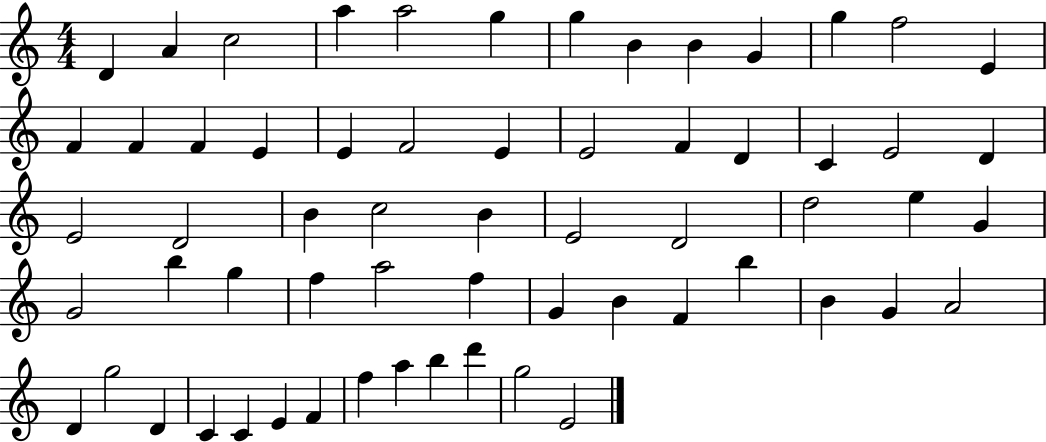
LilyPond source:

{
  \clef treble
  \numericTimeSignature
  \time 4/4
  \key c \major
  d'4 a'4 c''2 | a''4 a''2 g''4 | g''4 b'4 b'4 g'4 | g''4 f''2 e'4 | \break f'4 f'4 f'4 e'4 | e'4 f'2 e'4 | e'2 f'4 d'4 | c'4 e'2 d'4 | \break e'2 d'2 | b'4 c''2 b'4 | e'2 d'2 | d''2 e''4 g'4 | \break g'2 b''4 g''4 | f''4 a''2 f''4 | g'4 b'4 f'4 b''4 | b'4 g'4 a'2 | \break d'4 g''2 d'4 | c'4 c'4 e'4 f'4 | f''4 a''4 b''4 d'''4 | g''2 e'2 | \break \bar "|."
}